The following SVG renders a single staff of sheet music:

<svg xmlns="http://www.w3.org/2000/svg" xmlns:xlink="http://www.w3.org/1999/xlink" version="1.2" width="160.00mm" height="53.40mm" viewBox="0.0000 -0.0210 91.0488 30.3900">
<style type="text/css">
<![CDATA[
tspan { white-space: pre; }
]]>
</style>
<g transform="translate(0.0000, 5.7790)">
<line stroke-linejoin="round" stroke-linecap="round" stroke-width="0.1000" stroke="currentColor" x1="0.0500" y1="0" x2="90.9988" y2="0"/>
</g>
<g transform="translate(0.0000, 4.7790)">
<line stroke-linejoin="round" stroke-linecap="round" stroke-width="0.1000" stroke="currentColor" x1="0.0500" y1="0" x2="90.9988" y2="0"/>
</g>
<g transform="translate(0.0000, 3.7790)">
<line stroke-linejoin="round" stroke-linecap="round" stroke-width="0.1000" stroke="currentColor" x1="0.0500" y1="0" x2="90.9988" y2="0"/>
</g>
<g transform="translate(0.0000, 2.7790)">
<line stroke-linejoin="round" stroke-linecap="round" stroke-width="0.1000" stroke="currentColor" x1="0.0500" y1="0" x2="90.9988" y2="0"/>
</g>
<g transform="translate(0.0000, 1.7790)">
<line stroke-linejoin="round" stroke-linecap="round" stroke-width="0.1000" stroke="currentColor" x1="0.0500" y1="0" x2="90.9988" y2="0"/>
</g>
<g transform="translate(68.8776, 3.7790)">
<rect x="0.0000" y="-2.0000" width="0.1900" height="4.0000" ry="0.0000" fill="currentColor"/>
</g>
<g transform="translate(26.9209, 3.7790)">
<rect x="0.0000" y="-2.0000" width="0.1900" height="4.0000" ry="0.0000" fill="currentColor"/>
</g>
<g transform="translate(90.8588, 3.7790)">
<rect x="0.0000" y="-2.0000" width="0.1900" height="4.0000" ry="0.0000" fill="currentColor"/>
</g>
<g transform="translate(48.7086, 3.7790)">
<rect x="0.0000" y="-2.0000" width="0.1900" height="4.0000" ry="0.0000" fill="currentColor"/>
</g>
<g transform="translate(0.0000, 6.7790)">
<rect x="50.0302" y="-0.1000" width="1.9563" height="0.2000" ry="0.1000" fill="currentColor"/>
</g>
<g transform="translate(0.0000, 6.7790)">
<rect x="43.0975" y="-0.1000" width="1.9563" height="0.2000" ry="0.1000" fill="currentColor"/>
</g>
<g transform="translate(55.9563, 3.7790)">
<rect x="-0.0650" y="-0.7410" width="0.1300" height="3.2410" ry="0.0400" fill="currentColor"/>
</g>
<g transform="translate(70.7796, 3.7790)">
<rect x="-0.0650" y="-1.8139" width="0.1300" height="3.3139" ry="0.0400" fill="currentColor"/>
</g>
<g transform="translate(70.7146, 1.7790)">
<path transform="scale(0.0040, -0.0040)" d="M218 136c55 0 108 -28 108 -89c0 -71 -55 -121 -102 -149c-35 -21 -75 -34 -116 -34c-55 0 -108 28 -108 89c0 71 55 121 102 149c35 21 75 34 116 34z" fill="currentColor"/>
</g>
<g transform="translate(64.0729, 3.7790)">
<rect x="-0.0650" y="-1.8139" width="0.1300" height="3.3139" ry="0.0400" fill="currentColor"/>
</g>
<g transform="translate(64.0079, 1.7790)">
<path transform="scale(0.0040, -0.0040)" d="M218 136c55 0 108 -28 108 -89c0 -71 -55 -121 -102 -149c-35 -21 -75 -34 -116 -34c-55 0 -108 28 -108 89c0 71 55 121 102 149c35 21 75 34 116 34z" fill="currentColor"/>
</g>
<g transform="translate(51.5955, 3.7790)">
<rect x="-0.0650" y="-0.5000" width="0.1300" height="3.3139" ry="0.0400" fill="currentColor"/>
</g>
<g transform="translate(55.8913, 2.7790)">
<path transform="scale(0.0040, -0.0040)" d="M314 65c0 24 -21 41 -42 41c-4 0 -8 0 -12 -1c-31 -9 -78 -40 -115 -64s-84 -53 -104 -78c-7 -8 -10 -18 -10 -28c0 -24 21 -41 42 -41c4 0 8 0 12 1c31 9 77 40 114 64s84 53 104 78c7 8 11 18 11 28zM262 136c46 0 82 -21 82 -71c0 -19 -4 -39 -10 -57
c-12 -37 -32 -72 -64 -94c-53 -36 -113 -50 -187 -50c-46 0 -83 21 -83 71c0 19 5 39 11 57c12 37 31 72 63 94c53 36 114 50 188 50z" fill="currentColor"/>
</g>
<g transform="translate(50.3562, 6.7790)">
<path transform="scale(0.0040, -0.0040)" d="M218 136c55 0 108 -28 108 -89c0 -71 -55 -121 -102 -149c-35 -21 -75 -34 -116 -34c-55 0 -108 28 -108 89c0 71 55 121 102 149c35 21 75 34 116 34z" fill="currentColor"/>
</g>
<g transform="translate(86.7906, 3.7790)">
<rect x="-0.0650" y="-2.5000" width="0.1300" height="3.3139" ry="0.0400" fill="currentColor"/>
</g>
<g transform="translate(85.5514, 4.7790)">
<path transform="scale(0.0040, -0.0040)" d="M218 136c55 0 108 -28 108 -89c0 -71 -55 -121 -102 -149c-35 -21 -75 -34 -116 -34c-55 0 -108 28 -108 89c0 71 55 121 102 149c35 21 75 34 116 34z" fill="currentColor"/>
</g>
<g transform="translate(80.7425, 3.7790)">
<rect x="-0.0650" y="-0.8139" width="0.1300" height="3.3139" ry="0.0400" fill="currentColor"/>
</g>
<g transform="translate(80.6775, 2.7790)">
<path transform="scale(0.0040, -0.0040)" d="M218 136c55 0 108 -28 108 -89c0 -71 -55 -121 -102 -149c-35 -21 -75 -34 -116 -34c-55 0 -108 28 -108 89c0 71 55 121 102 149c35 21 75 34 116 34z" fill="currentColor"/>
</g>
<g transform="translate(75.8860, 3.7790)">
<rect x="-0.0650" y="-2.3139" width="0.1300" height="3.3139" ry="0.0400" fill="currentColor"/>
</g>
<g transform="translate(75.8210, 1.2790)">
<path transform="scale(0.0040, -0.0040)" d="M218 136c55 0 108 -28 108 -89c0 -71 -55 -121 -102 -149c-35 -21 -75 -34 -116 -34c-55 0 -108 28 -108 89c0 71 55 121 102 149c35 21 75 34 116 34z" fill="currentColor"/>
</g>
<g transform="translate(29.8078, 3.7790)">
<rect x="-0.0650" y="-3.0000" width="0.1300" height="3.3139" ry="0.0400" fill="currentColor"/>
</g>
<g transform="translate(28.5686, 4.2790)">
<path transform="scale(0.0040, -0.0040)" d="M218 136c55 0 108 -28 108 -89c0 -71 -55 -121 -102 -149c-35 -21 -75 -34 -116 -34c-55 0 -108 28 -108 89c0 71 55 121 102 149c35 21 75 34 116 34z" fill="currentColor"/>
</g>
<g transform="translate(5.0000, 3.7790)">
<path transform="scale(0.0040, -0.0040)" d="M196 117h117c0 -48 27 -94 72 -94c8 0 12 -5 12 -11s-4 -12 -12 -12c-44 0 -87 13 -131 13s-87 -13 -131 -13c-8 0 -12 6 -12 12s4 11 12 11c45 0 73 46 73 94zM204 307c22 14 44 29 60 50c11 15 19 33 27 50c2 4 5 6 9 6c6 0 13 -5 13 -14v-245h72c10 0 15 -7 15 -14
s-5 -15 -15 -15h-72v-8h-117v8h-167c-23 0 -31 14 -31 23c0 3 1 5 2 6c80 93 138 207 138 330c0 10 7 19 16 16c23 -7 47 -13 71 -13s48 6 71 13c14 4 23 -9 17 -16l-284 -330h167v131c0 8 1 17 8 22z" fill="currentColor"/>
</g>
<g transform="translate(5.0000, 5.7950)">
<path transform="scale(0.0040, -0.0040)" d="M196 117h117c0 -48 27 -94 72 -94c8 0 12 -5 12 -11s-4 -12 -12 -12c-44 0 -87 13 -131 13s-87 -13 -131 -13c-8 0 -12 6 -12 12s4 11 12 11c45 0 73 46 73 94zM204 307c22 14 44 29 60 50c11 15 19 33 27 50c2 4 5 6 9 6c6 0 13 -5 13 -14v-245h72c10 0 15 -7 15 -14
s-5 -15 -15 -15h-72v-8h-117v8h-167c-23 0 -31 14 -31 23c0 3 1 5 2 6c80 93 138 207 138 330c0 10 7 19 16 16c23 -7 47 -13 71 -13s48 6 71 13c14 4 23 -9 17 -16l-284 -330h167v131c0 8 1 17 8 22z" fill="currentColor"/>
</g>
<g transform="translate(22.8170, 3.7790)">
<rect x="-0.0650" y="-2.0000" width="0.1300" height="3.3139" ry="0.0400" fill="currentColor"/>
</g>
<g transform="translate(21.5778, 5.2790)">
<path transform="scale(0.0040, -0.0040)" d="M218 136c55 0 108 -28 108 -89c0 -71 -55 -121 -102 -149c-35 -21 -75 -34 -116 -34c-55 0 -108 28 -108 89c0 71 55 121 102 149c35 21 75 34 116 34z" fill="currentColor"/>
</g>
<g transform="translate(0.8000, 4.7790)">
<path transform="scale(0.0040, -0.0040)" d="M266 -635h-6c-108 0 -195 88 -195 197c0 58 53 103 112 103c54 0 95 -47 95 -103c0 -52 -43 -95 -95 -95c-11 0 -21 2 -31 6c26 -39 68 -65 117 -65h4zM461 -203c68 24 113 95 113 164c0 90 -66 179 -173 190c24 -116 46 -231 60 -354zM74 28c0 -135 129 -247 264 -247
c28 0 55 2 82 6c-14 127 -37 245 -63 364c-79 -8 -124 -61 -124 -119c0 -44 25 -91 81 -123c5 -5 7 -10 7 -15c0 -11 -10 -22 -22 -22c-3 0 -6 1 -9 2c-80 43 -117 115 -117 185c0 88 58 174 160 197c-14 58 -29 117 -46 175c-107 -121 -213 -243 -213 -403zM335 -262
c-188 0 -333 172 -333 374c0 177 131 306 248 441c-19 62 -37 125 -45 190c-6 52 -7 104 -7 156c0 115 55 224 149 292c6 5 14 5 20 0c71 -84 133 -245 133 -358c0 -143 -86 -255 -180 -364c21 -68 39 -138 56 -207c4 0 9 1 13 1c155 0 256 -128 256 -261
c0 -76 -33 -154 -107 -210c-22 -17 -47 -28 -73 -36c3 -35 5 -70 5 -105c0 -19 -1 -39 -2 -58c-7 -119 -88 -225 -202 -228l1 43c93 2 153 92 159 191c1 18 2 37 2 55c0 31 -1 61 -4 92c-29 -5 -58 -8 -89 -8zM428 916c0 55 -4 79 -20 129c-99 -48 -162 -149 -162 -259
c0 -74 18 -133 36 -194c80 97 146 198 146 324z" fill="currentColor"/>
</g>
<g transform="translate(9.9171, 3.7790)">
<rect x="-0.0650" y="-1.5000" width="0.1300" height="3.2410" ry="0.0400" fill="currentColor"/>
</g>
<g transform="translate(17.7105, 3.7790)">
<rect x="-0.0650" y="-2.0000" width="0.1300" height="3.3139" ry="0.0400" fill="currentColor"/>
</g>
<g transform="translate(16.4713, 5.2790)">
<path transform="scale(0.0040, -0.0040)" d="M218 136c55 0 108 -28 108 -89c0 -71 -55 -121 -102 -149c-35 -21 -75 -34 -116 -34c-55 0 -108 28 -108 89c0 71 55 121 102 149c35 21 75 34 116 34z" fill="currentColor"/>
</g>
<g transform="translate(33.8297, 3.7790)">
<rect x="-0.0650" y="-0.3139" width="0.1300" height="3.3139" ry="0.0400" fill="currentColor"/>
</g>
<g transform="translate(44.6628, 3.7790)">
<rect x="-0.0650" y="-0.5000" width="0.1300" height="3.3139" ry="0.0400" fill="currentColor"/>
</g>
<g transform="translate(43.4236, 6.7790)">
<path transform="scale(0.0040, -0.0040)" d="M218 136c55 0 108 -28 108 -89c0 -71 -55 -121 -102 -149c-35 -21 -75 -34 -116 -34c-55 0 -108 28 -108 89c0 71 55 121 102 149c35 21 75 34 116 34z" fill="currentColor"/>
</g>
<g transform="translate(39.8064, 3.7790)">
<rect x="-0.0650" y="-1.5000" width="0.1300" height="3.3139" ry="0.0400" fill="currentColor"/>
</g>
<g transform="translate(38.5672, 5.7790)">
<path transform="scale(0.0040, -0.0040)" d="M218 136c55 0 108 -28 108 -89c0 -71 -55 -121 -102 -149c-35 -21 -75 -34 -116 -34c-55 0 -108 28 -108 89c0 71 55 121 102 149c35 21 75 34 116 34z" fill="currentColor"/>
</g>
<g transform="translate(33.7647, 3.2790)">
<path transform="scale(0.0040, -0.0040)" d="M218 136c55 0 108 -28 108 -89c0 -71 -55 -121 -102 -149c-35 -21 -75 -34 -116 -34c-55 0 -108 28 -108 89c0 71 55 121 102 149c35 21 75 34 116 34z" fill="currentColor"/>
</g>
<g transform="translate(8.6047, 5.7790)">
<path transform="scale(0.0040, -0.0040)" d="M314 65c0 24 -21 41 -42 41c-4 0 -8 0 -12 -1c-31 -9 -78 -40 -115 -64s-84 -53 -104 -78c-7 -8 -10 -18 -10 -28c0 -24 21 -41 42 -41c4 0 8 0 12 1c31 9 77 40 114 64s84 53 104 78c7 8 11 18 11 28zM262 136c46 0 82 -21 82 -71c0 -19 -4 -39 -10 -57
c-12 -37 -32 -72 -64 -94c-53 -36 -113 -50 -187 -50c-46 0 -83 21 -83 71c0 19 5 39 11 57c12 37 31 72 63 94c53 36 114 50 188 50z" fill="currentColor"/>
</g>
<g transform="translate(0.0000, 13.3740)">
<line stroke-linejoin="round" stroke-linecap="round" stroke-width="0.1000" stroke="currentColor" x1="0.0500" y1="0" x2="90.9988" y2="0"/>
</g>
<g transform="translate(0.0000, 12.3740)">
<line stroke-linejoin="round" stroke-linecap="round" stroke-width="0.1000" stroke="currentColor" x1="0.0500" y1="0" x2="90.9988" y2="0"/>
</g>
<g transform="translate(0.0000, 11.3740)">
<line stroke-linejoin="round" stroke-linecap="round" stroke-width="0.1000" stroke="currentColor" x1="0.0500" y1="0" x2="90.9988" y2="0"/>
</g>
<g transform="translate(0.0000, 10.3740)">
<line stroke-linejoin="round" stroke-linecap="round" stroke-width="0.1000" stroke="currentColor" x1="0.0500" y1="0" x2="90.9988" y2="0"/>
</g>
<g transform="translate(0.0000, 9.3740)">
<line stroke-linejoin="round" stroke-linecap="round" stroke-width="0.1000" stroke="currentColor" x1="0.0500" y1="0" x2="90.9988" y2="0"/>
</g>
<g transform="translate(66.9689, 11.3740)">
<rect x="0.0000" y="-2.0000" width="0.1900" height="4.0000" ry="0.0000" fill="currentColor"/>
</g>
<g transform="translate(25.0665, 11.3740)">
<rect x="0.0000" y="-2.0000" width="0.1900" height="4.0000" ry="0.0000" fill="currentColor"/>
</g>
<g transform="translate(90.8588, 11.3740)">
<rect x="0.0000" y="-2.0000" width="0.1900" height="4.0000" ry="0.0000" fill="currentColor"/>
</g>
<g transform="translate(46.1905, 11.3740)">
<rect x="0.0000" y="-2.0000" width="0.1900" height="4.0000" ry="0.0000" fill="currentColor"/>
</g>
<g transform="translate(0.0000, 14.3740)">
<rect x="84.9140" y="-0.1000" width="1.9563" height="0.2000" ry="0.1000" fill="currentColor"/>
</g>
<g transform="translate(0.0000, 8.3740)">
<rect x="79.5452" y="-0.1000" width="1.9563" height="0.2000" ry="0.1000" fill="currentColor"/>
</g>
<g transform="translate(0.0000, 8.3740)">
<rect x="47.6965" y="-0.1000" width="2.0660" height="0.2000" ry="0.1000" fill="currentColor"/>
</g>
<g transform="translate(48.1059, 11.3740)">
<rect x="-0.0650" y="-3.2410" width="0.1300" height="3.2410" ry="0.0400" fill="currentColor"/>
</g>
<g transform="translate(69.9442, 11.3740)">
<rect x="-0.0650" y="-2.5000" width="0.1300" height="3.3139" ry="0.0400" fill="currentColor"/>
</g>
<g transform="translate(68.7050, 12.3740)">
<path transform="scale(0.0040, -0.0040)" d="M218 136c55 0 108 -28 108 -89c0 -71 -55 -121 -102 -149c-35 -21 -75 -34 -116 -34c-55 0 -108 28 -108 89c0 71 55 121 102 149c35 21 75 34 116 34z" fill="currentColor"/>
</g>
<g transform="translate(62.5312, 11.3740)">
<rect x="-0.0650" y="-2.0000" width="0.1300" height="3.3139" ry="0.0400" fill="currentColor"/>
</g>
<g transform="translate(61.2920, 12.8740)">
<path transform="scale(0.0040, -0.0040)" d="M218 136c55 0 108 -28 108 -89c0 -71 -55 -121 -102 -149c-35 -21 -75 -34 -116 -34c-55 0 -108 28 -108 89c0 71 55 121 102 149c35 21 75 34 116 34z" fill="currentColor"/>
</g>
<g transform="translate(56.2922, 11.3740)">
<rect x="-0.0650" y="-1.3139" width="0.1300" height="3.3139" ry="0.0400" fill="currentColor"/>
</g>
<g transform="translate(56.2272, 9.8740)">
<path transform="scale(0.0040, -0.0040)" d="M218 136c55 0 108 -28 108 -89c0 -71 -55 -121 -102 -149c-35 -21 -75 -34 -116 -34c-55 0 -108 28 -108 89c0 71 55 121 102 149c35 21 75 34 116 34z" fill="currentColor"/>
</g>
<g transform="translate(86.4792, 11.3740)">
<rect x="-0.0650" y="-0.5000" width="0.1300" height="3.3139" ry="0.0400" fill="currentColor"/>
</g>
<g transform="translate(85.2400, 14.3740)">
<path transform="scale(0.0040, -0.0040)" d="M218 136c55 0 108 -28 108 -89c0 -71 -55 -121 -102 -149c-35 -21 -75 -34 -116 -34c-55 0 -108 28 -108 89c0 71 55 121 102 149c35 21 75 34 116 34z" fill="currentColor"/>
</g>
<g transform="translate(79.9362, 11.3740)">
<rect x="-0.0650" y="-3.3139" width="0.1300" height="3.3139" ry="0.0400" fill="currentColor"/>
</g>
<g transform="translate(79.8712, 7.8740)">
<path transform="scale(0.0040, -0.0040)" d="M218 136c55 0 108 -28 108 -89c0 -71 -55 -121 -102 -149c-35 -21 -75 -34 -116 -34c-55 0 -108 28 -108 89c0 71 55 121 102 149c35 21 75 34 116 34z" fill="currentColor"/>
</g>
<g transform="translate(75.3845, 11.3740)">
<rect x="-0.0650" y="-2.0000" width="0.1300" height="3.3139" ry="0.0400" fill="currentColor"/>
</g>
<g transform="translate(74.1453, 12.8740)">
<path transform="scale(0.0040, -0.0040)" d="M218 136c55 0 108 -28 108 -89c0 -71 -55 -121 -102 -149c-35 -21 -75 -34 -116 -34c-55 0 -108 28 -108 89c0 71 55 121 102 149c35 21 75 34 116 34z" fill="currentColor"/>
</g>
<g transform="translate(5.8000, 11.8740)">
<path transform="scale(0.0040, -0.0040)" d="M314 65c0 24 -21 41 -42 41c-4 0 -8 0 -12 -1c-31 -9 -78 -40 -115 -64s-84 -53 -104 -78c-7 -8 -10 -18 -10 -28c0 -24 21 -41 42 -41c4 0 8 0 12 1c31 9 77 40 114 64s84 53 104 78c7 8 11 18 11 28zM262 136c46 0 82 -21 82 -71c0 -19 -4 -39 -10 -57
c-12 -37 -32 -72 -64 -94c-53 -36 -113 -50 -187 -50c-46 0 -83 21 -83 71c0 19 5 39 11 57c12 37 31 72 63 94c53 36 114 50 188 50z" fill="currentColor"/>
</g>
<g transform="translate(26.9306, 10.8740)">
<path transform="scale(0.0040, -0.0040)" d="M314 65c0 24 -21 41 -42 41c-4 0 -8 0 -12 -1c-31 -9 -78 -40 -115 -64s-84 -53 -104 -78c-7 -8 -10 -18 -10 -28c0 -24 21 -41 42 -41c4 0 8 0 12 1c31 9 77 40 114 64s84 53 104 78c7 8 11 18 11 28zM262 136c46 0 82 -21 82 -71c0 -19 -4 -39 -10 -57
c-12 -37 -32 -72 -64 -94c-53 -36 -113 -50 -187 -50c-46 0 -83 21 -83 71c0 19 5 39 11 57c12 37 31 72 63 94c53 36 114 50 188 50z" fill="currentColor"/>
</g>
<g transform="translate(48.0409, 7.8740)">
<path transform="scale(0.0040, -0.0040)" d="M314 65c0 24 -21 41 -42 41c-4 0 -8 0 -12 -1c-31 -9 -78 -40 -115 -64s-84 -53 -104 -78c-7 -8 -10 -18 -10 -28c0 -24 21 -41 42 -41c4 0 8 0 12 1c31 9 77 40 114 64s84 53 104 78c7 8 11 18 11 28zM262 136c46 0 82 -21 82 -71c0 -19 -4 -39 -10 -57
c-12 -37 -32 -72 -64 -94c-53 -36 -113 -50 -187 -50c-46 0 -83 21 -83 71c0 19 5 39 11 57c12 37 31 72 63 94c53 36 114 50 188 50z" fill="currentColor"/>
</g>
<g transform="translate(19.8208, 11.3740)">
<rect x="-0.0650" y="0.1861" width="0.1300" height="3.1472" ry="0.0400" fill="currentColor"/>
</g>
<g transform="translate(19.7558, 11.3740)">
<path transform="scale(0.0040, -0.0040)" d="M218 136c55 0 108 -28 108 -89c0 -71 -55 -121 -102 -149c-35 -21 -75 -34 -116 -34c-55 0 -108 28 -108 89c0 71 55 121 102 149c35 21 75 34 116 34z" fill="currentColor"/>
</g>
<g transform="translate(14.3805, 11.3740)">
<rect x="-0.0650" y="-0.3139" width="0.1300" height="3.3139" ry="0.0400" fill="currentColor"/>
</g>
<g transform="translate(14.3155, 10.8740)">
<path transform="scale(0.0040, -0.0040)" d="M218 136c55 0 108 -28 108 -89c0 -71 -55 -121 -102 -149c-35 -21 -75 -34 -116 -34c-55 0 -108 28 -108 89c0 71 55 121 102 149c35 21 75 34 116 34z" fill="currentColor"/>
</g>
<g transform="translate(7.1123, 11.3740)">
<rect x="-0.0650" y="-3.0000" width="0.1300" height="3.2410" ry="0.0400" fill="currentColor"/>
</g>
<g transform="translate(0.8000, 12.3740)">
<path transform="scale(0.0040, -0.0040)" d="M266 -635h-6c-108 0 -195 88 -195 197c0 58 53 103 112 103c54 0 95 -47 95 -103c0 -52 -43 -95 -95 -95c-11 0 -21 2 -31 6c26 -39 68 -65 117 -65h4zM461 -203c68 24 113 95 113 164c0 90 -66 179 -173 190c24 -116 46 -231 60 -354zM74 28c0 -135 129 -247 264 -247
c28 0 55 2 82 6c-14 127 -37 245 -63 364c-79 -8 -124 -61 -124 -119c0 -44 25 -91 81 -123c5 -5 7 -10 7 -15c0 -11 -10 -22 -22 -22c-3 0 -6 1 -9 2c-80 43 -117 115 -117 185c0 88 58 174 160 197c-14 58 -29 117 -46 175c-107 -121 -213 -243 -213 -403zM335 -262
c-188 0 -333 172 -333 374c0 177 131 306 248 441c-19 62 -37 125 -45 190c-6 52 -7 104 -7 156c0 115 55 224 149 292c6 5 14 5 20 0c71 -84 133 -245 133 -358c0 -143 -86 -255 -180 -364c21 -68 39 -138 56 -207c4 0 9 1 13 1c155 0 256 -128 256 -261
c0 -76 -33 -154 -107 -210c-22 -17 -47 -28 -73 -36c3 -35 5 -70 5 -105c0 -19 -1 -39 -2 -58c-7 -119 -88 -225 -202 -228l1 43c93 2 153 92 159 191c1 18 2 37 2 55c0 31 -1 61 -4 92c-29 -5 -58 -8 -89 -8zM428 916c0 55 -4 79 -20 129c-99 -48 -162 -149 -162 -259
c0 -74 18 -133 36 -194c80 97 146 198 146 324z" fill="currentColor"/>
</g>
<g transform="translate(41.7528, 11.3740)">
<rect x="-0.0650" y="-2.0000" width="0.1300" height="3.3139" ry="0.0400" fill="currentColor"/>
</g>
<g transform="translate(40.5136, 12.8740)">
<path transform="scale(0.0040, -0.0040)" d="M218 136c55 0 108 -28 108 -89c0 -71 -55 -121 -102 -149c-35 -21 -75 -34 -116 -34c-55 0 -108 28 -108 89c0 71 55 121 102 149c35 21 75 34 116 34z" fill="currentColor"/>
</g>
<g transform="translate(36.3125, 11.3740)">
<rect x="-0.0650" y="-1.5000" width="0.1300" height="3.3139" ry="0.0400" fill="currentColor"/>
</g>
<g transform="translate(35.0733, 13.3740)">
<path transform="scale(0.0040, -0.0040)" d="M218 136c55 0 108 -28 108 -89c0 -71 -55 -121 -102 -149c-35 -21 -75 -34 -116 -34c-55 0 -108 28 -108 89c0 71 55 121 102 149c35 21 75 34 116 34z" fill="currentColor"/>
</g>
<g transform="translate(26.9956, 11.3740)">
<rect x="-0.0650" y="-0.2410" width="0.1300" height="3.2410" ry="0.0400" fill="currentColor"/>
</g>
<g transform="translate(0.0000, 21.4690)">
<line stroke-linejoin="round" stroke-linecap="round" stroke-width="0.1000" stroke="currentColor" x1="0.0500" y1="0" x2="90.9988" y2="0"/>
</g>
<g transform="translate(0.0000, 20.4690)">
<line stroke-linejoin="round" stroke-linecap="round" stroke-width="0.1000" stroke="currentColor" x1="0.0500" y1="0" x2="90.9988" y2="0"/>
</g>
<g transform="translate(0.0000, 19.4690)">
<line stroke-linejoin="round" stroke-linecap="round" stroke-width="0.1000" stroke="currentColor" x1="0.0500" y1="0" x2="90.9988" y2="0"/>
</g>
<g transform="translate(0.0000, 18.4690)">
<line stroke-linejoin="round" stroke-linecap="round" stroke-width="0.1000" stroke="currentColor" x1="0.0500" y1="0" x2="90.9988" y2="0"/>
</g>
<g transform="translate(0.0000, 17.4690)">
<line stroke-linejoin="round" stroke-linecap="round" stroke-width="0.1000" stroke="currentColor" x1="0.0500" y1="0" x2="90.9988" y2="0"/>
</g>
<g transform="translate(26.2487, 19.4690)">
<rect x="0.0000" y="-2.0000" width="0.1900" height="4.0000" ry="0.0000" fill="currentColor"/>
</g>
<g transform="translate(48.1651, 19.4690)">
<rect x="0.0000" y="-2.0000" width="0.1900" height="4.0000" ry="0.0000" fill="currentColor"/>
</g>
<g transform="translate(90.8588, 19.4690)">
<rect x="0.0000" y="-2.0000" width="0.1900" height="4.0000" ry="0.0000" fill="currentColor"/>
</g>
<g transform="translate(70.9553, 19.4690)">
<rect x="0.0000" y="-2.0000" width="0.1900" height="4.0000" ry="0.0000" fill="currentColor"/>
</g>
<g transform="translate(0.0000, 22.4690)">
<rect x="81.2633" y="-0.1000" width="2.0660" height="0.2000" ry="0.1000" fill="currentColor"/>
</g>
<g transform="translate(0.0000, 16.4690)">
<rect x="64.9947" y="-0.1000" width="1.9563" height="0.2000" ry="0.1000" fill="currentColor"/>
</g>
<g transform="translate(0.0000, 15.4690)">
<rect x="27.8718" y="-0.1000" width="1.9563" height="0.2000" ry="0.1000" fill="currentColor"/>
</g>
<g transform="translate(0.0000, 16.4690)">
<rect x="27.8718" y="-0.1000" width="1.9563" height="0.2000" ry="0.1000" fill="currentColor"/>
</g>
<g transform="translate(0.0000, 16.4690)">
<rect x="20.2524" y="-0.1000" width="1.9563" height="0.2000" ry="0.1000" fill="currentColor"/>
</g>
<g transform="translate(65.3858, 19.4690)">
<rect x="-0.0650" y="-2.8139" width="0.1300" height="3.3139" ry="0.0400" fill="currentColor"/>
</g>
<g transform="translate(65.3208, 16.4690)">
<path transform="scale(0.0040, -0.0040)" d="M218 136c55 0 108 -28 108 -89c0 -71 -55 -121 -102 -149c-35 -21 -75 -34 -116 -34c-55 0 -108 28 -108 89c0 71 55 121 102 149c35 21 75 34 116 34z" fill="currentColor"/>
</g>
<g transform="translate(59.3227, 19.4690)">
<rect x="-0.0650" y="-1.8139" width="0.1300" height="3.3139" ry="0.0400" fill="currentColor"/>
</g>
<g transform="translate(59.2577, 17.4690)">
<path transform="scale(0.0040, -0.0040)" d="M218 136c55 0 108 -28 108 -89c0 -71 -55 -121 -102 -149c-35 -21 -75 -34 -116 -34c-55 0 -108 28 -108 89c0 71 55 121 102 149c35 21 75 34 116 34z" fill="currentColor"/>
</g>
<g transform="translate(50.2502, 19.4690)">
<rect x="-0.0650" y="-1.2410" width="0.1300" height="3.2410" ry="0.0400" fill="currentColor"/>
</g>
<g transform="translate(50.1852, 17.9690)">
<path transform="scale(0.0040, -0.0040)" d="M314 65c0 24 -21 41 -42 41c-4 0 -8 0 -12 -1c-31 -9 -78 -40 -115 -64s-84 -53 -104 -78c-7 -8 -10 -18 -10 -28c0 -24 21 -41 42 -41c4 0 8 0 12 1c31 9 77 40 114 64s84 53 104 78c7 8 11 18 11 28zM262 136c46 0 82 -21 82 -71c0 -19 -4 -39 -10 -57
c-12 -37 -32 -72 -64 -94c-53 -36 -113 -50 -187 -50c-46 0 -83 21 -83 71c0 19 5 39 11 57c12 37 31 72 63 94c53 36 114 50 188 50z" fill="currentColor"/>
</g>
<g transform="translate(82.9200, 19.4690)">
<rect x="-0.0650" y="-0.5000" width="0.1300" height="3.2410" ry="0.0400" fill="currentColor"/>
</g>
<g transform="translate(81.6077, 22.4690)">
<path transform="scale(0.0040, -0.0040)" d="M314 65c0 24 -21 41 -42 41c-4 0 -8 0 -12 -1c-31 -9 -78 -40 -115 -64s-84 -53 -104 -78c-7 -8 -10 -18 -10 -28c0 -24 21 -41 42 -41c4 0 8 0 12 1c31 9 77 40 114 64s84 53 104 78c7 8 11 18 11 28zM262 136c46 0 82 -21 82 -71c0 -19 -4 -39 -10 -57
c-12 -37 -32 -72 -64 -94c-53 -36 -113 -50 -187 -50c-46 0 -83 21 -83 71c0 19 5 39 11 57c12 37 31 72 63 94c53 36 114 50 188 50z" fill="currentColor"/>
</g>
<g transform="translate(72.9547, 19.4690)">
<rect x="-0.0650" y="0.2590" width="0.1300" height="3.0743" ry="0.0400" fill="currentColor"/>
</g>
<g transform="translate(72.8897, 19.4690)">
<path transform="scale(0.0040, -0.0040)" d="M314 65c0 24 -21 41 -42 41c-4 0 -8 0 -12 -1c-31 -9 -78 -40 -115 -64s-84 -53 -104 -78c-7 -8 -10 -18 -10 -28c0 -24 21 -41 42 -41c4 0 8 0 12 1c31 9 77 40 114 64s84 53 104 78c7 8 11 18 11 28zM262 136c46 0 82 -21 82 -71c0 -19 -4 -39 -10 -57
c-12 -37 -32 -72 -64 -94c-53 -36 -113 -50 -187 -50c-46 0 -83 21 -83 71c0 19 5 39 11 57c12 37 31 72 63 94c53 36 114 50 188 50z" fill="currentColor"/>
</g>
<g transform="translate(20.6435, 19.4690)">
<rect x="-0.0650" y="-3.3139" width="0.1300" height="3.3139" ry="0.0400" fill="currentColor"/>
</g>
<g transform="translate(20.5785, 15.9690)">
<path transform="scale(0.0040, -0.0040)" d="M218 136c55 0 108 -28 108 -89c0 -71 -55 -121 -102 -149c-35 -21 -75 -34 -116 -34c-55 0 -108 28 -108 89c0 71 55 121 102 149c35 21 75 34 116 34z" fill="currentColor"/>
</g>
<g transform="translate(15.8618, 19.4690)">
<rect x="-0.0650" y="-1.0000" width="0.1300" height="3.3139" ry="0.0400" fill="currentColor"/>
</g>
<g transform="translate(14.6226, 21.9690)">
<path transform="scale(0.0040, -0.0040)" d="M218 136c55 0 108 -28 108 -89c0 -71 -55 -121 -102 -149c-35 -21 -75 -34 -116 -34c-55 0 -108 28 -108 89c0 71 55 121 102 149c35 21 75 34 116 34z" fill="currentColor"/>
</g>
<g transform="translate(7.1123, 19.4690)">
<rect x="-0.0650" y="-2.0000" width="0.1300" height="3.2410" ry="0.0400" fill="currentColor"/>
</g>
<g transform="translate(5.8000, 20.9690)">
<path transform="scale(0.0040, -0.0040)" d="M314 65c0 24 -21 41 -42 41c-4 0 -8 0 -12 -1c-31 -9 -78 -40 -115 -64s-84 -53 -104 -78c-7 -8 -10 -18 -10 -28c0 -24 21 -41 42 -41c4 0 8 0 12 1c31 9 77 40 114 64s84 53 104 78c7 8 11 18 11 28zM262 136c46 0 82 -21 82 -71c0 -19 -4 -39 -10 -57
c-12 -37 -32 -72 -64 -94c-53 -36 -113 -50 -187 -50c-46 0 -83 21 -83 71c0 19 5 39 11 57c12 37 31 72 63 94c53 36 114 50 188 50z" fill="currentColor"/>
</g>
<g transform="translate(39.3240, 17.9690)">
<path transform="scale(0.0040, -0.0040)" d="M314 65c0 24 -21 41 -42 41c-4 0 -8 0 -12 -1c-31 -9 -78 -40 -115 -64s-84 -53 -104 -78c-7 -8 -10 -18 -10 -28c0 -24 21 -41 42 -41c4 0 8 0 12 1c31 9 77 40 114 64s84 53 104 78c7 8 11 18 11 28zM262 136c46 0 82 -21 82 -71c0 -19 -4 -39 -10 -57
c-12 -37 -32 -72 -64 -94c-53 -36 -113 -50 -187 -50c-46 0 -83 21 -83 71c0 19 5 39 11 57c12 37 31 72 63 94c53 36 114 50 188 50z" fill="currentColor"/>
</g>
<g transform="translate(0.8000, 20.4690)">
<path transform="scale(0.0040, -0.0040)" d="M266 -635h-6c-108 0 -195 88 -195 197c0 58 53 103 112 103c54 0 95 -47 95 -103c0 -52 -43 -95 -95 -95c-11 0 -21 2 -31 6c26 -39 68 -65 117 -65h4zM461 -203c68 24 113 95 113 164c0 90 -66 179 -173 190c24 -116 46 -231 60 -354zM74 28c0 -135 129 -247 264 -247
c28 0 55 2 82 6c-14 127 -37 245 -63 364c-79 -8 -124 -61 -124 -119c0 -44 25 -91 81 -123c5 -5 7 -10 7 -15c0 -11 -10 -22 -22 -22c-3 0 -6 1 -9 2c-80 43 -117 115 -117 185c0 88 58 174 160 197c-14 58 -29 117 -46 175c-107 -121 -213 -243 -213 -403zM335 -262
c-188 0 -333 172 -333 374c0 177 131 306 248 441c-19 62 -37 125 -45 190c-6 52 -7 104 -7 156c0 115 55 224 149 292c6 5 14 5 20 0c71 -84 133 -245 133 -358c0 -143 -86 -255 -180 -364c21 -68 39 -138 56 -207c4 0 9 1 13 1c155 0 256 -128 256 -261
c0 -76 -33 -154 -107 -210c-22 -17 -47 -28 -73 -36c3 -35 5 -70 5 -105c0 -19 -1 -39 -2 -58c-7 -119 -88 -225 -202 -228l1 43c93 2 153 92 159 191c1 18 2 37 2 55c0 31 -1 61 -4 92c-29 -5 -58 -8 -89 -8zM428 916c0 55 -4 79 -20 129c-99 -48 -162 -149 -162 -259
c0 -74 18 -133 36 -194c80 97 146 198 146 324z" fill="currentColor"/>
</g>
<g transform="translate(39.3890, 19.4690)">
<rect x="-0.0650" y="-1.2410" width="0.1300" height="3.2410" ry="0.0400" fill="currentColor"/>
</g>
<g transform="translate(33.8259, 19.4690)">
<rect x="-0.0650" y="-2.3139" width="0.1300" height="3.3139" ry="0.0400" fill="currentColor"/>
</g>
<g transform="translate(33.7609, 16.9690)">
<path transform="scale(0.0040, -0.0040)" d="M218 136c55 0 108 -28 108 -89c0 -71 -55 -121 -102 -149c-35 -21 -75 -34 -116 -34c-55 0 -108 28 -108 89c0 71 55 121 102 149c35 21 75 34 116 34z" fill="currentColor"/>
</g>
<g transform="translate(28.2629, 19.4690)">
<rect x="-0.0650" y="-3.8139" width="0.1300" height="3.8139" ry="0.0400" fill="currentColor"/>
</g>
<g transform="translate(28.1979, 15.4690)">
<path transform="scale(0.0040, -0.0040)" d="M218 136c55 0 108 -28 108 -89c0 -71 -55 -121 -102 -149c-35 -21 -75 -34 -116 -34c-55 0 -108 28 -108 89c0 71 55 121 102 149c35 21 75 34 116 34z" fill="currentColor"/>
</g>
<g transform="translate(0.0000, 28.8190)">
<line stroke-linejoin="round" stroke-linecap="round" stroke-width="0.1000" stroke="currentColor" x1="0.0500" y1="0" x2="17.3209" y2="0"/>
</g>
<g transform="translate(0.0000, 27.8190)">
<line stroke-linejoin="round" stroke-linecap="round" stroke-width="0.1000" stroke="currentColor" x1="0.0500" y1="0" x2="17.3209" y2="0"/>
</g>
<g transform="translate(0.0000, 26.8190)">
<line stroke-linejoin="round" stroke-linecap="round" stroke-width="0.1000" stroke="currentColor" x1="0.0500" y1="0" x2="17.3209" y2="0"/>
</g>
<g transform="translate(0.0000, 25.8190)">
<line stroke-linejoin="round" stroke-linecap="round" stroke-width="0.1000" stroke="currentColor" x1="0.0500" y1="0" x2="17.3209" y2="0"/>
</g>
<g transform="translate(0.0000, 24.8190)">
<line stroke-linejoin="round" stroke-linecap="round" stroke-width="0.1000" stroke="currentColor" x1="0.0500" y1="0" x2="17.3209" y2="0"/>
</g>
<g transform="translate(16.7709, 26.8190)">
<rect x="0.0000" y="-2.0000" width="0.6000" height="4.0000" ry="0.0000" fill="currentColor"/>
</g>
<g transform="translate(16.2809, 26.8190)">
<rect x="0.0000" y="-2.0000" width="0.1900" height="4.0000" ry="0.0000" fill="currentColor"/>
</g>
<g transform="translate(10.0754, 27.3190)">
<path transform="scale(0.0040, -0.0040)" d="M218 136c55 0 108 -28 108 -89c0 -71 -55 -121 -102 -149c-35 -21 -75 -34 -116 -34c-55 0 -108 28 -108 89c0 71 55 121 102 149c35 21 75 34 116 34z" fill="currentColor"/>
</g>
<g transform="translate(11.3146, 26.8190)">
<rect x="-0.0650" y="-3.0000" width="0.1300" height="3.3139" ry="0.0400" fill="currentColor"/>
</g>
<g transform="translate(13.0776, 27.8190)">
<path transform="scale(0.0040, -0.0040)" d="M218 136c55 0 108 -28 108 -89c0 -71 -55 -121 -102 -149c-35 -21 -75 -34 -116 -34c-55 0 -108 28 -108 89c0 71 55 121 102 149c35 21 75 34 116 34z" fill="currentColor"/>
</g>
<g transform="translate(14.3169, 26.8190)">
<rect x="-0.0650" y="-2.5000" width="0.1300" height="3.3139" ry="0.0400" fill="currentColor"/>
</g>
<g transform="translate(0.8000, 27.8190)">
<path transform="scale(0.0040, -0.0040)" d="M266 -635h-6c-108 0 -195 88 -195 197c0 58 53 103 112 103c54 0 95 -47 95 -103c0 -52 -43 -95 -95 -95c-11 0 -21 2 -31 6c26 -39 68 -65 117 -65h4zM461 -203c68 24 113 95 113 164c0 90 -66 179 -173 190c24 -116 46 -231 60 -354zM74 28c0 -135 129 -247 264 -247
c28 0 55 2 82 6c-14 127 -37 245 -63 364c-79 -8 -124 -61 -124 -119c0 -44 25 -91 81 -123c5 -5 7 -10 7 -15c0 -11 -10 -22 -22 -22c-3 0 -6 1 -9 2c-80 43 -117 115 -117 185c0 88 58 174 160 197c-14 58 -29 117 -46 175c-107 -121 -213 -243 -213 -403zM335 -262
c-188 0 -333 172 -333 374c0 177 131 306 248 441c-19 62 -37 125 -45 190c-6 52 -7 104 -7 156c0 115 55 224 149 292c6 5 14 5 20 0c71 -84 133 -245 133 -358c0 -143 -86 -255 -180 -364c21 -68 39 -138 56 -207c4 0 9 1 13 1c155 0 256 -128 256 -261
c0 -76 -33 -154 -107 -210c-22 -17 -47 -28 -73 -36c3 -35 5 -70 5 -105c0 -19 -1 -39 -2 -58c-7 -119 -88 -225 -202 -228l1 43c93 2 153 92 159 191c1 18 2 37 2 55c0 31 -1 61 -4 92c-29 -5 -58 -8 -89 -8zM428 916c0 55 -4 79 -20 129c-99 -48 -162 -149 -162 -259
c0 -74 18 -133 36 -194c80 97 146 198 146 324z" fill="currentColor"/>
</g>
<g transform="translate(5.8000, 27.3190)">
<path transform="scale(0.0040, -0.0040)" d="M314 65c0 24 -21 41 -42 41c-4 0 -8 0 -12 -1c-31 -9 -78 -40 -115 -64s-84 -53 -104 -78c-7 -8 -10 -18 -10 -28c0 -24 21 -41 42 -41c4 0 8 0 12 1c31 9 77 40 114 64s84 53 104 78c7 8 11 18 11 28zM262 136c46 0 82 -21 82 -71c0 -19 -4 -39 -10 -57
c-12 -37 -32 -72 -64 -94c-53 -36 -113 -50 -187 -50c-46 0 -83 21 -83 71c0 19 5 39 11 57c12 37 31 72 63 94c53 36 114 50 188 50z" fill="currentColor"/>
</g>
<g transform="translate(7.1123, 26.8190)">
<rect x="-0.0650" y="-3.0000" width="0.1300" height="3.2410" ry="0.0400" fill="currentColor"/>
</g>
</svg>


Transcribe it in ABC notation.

X:1
T:
M:4/4
L:1/8
K:C
E4 F2 F2 | A2 c2 E2 C2 | C2 d4 f2 | f2 g2 d2 G2 |
A4 c2 B2 | c4 E2 F2 | b4 e2 F2 | G2 F2 b2 C2 |
F4 D2 b2 | c'2 g2 e4 | e4 f2 a2 | B4 C4 |
A4 A2 G2 |]